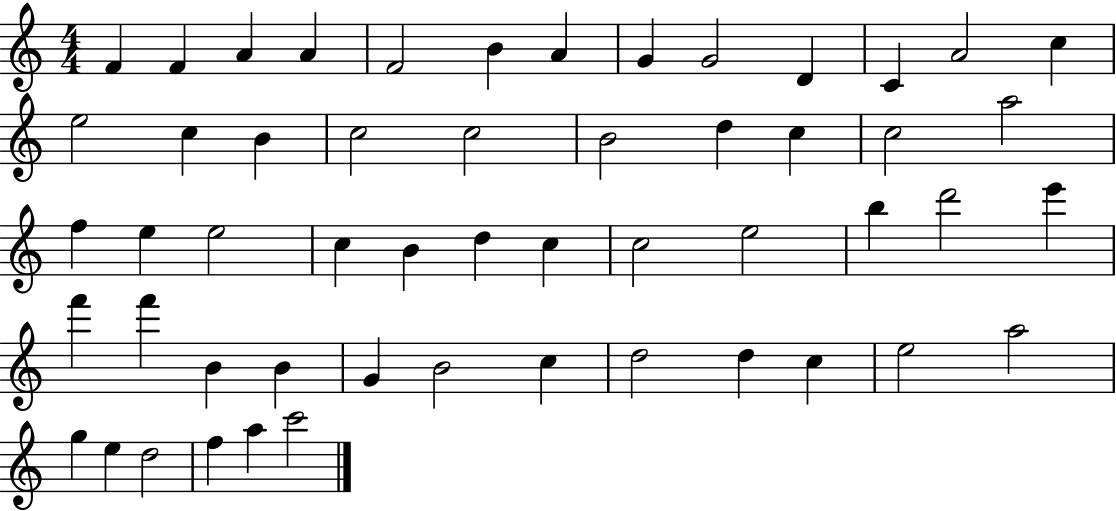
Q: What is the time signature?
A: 4/4